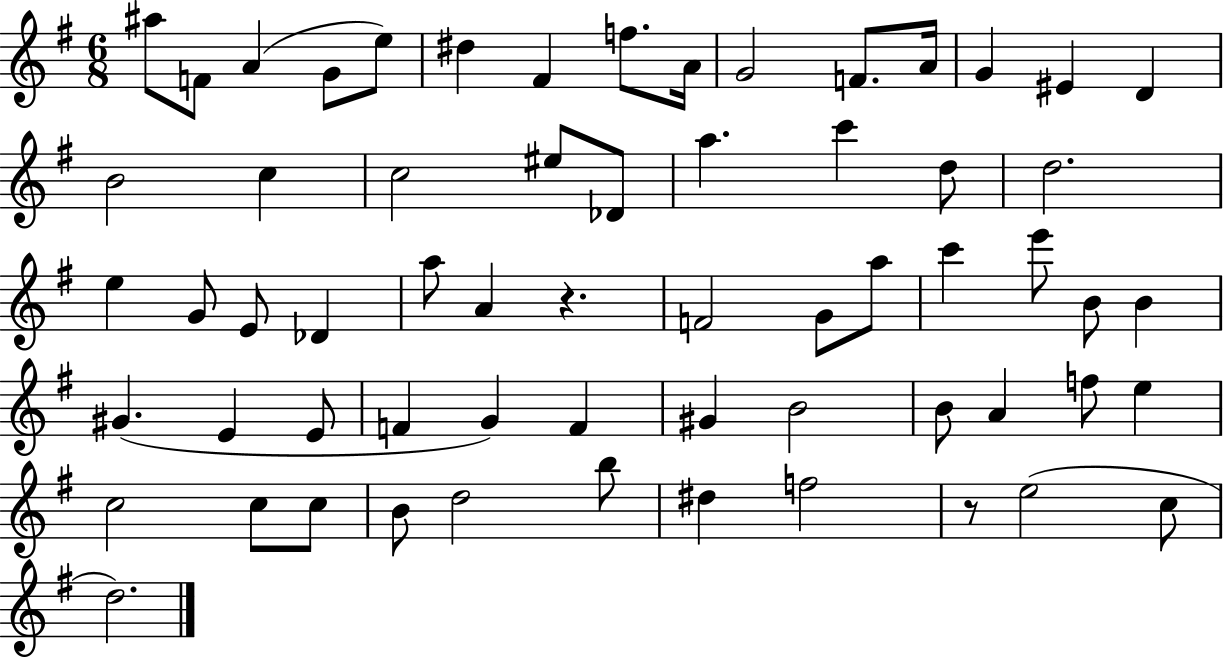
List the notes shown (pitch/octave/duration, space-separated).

A#5/e F4/e A4/q G4/e E5/e D#5/q F#4/q F5/e. A4/s G4/h F4/e. A4/s G4/q E#4/q D4/q B4/h C5/q C5/h E#5/e Db4/e A5/q. C6/q D5/e D5/h. E5/q G4/e E4/e Db4/q A5/e A4/q R/q. F4/h G4/e A5/e C6/q E6/e B4/e B4/q G#4/q. E4/q E4/e F4/q G4/q F4/q G#4/q B4/h B4/e A4/q F5/e E5/q C5/h C5/e C5/e B4/e D5/h B5/e D#5/q F5/h R/e E5/h C5/e D5/h.